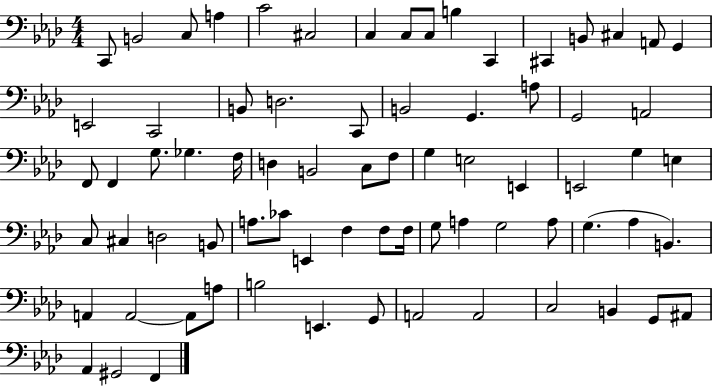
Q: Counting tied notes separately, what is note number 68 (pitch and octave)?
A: C3